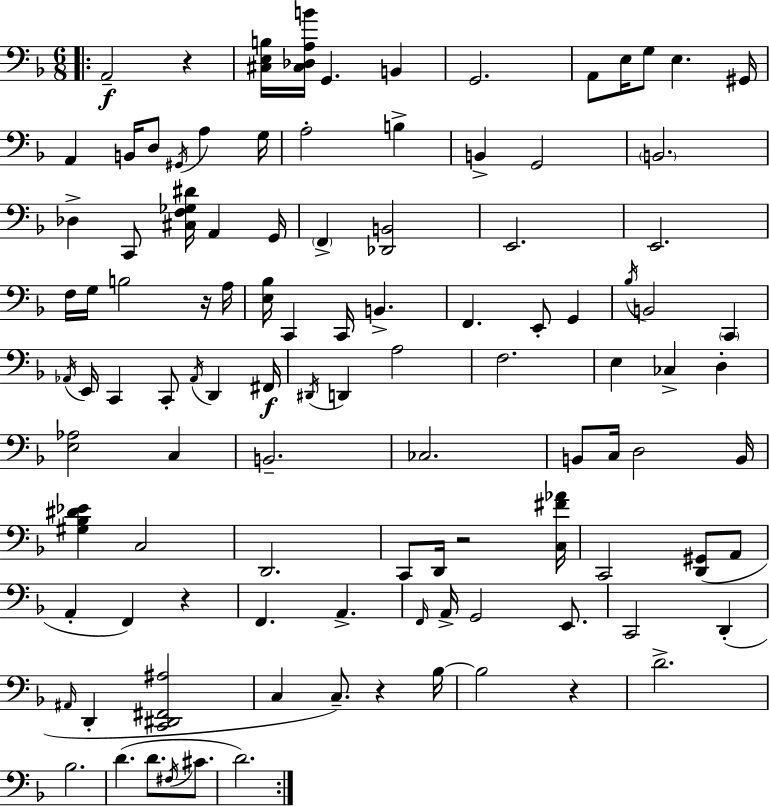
{
  \clef bass
  \numericTimeSignature
  \time 6/8
  \key f \major
  \repeat volta 2 { \bar ".|:" a,2--\f r4 | <cis e b>16 <cis des a b'>16 g,4. b,4 | g,2. | a,8 e16 g8 e4. gis,16 | \break a,4 b,16 d8 \acciaccatura { gis,16 } a4 g16 | a2-. b4-> | b,4-> g,2 | \parenthesize b,2. | \break des4-> c,8 <cis f ges dis'>16 a,4 g,16 | \parenthesize f,4-> <des, b,>2 | e,2. | e,2. | \break f16 g16 b2 r16 a16 | <e bes>16 c,4 c,16 b,4.-> | f,4. e,8-. g,4 | \acciaccatura { bes16 } b,2 \parenthesize c,4 | \break \acciaccatura { aes,16 } e,16 c,4 c,8-. \acciaccatura { aes,16 } d,4 fis,16\f | \acciaccatura { dis,16 } d,4 a2 | f2. | e4 ces4-> d4-. | \break <e aes>2 c4 | b,2.-- | ces2. | b,8 c16 d2 b,16 | \break <gis bes dis' ees'>4 c2 | d,2. | c,8 d,16 r2 <c fis' aes'>16 | c,2 <d, gis,>8( a,8 | \break a,4-. f,4) r4 | f,4. a,4.-> | \grace { f,16 } a,16-> g,2 e,8. | c,2 d,4-.( | \break \grace { ais,16 } d,4-. <c, dis, fis, ais>2 | c4 c8.--) r4 bes16~ | bes2 r4 | d'2.-> | \break bes2. | d'4.( d'8. \acciaccatura { fis16 } cis'8. | d'2.) | }
}